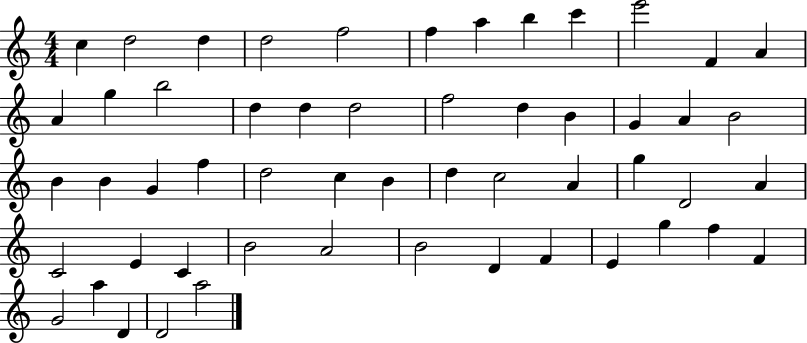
{
  \clef treble
  \numericTimeSignature
  \time 4/4
  \key c \major
  c''4 d''2 d''4 | d''2 f''2 | f''4 a''4 b''4 c'''4 | e'''2 f'4 a'4 | \break a'4 g''4 b''2 | d''4 d''4 d''2 | f''2 d''4 b'4 | g'4 a'4 b'2 | \break b'4 b'4 g'4 f''4 | d''2 c''4 b'4 | d''4 c''2 a'4 | g''4 d'2 a'4 | \break c'2 e'4 c'4 | b'2 a'2 | b'2 d'4 f'4 | e'4 g''4 f''4 f'4 | \break g'2 a''4 d'4 | d'2 a''2 | \bar "|."
}